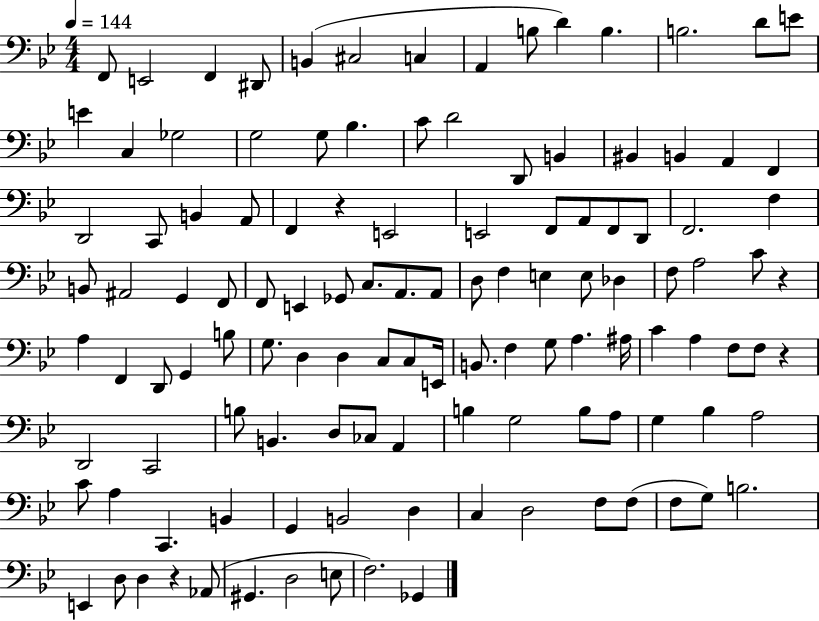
X:1
T:
M:4/4
L:1/8
Q:1/4=144
K:Bb clef=bass
F,, =E,,4 F,,2 ^D,, | (=B,,2 ^C,4 =C,2 | A,,2 =B, D2) =B,3 | =B,6 D =E |
=E2 C,2 _G,4 | G,4 G, B,3 | C D4 D,, =B,,2 | ^B,,2 =B,,2 A,,2 F,,2 |
D,,4 C,, =B,,2 A,, | F,,2 z2 =E,,4 | =E,,4 F,, A,, F,, D,, | F,,6 F,2 |
=B,, ^A,,4 G,,2 F,, | F,, =E,,2 _G,, C,3/2 A,,3/2 A,, | D, F,2 =E,2 =E, _D,2 | F, A,4 C z2 |
A,2 F,,2 D,, G,,2 =B, | G,3/2 D,2 D,2 C, C, =E,,/2 | =B,,3/2 F,2 G, A,3 ^A,/2 | C2 A,2 F, F, z2 |
D,,4 C,,4 | =B, =B,,3 D, _C, A,,2 | =B,2 G,4 =B, A, | G,2 B,2 A,4 |
C A,2 C,,3 =B,,2 | G,,2 =B,,4 D,2 | C,2 D,4 F, (F, | F, G,) =B,6 |
=E,,2 D, D,2 z2 (_A,, | ^G,,3 D,4 =E, | F,6) _G,,2 |]